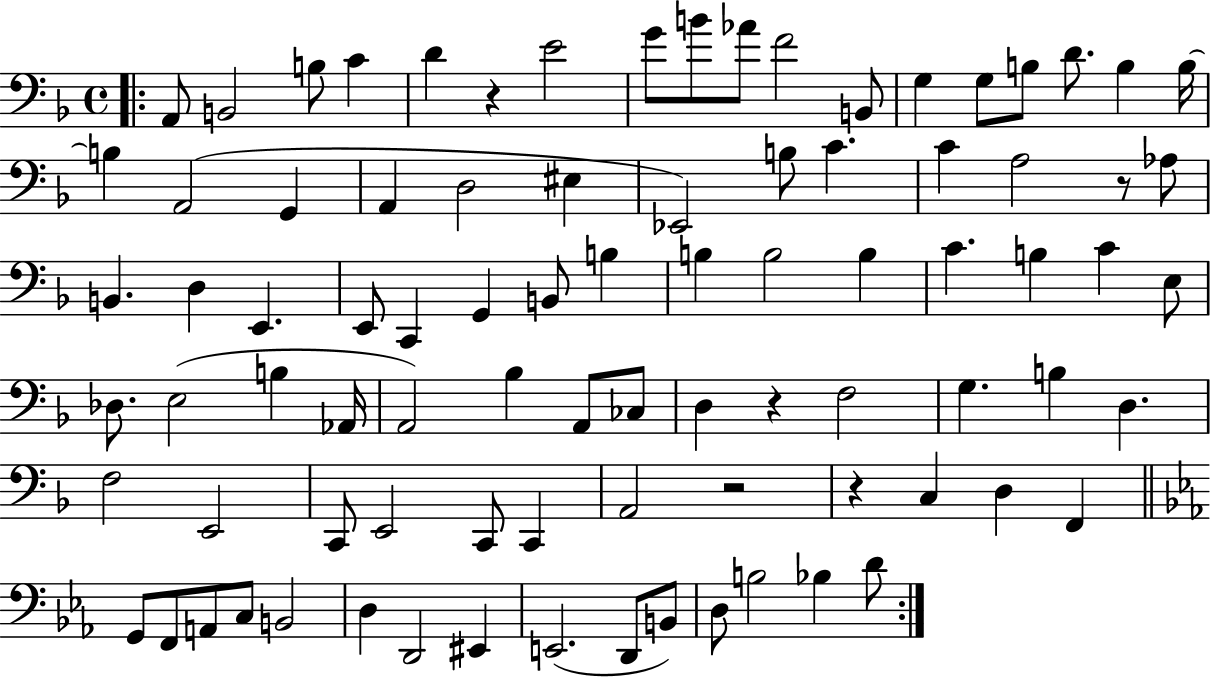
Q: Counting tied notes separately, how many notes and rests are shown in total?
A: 87